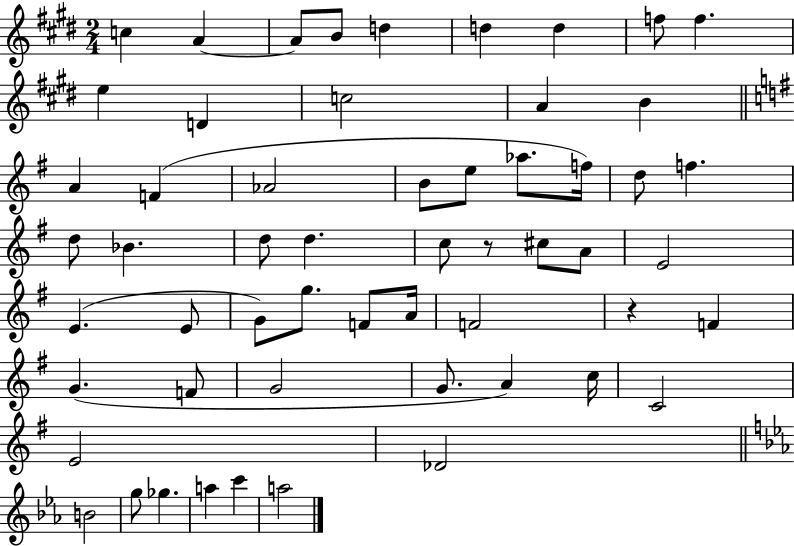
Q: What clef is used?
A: treble